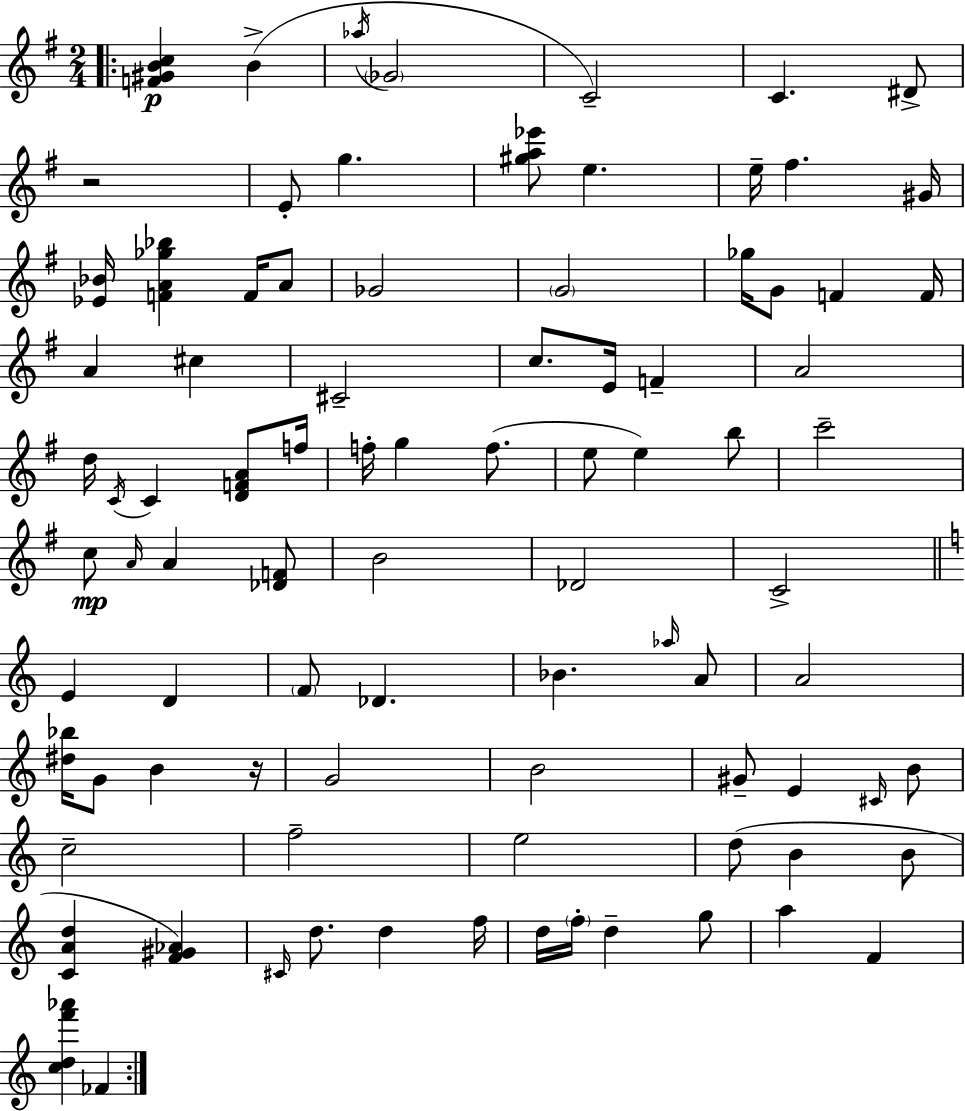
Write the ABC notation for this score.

X:1
T:
M:2/4
L:1/8
K:Em
|: !p![=F^GBc]2 (!accent!B2 | {/_a/2} _G4 | !tenuto!C4) | C3 !accent!^D |
z4 | .E g3 | [^ga_e'] =e3 | !tenuto!e/2 f3 ^G/2 |
[_E_B]/2 [=FA_g_b]2 =F/2 A | _G4 | G4 | _g/2 =G =F2 =F/2 |
A2 ^c2 | !tenuto!^C4 | c3/2 E/2 !tenuto!=F2 | A4 |
d/2 {/C/2} C2 [D=FA] =f/2 | .=f/2 g2 (=f3/2 | e e2) b | !tenuto!c'4 |
!mp!c {A/2} A2 [_D=F] | B4 | _D4 | !accent!C4 ||
K:Am
E2 D2 | F _D3 | _B3 {_a/2} =A | A4 |
[^d_b]/2 G =B2 z/2 | G4 | B4 | !tenuto!^G E2 {^C/2} B |
!tenuto!c4 | !tenuto!f4 | e4 | (d B2 B |
[CAd]2 [F^G_A]2) | {^C/2} d3/2 d2 f/2 | d/2 .f/2 !tenuto!d2 g | a2 F2 |
[cdf'_a']2 _F2 :|